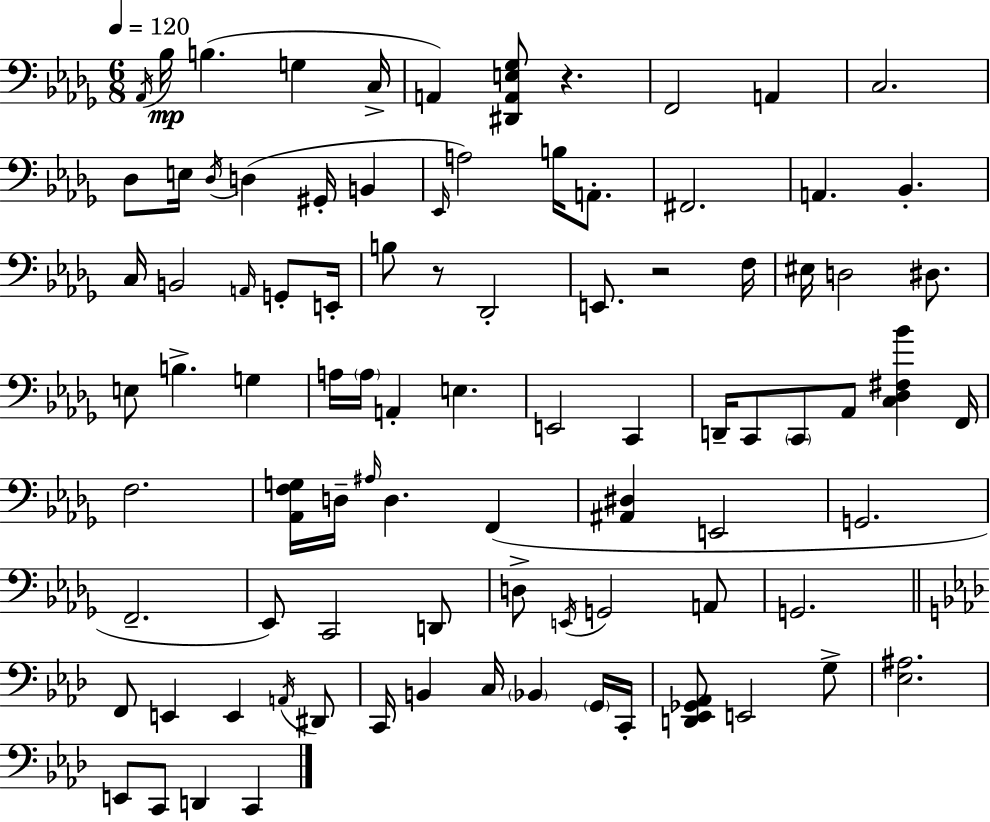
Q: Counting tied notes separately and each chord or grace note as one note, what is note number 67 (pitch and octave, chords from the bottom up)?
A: A2